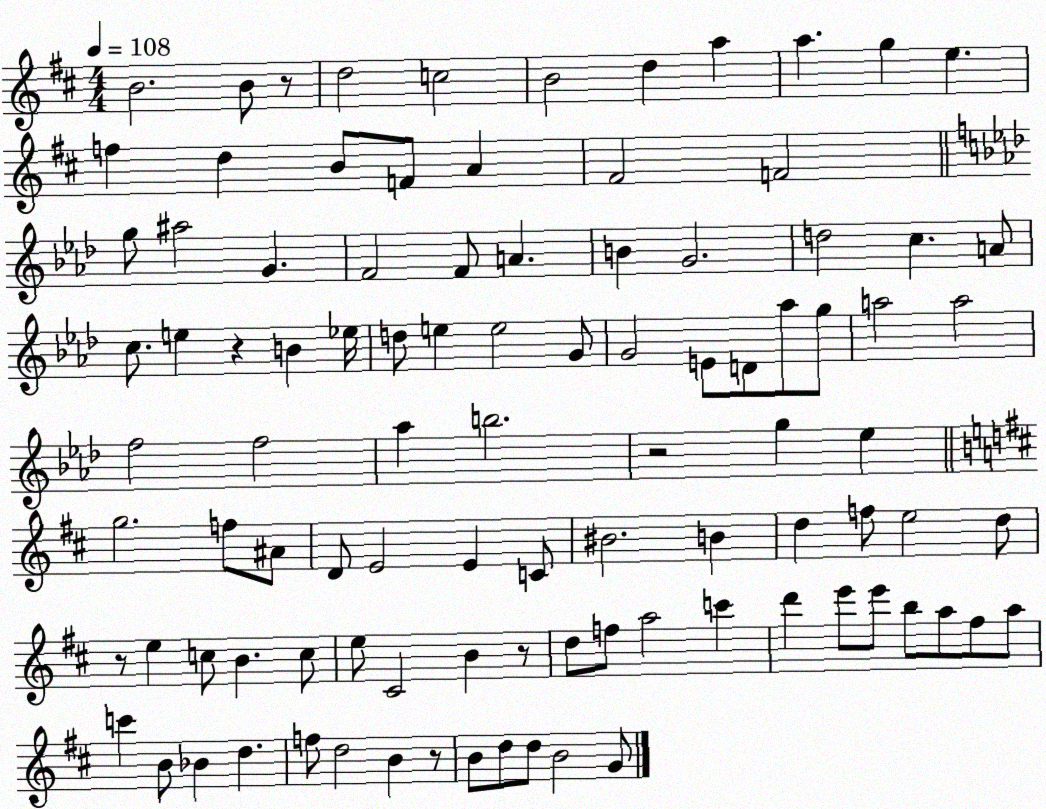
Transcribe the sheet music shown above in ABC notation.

X:1
T:
M:4/4
L:1/8
Q:1/4=108
K:D
B6 B z | d4 =c4 | B4 d2 a2 | a3 g2 e3 |
=f2 d2 B =F A2 | F4 =F4 ||
K:Ab
g ^a4 G3 | F4 F =A3 | =B2 G6 | =d4 c3 =A |
c3/2 =e2 z2 =B2 _e/2 | =d =e2 =e4 G | G4 =E =D a g | =a4 =a4 |
f4 f4 | a2 =b6 | z4 g2 e2 ||
K:D
g6 =f ^A | D E4 E2 =C | ^B6 =B2 | d2 =f e4 d |
z e2 =c B3 =c | e C4 B2 z | d =f a4 =c'2 | d'2 e' e' b a f a |
=c'2 B _B2 d3 | =f d4 B2 z | B d d B4 G |]